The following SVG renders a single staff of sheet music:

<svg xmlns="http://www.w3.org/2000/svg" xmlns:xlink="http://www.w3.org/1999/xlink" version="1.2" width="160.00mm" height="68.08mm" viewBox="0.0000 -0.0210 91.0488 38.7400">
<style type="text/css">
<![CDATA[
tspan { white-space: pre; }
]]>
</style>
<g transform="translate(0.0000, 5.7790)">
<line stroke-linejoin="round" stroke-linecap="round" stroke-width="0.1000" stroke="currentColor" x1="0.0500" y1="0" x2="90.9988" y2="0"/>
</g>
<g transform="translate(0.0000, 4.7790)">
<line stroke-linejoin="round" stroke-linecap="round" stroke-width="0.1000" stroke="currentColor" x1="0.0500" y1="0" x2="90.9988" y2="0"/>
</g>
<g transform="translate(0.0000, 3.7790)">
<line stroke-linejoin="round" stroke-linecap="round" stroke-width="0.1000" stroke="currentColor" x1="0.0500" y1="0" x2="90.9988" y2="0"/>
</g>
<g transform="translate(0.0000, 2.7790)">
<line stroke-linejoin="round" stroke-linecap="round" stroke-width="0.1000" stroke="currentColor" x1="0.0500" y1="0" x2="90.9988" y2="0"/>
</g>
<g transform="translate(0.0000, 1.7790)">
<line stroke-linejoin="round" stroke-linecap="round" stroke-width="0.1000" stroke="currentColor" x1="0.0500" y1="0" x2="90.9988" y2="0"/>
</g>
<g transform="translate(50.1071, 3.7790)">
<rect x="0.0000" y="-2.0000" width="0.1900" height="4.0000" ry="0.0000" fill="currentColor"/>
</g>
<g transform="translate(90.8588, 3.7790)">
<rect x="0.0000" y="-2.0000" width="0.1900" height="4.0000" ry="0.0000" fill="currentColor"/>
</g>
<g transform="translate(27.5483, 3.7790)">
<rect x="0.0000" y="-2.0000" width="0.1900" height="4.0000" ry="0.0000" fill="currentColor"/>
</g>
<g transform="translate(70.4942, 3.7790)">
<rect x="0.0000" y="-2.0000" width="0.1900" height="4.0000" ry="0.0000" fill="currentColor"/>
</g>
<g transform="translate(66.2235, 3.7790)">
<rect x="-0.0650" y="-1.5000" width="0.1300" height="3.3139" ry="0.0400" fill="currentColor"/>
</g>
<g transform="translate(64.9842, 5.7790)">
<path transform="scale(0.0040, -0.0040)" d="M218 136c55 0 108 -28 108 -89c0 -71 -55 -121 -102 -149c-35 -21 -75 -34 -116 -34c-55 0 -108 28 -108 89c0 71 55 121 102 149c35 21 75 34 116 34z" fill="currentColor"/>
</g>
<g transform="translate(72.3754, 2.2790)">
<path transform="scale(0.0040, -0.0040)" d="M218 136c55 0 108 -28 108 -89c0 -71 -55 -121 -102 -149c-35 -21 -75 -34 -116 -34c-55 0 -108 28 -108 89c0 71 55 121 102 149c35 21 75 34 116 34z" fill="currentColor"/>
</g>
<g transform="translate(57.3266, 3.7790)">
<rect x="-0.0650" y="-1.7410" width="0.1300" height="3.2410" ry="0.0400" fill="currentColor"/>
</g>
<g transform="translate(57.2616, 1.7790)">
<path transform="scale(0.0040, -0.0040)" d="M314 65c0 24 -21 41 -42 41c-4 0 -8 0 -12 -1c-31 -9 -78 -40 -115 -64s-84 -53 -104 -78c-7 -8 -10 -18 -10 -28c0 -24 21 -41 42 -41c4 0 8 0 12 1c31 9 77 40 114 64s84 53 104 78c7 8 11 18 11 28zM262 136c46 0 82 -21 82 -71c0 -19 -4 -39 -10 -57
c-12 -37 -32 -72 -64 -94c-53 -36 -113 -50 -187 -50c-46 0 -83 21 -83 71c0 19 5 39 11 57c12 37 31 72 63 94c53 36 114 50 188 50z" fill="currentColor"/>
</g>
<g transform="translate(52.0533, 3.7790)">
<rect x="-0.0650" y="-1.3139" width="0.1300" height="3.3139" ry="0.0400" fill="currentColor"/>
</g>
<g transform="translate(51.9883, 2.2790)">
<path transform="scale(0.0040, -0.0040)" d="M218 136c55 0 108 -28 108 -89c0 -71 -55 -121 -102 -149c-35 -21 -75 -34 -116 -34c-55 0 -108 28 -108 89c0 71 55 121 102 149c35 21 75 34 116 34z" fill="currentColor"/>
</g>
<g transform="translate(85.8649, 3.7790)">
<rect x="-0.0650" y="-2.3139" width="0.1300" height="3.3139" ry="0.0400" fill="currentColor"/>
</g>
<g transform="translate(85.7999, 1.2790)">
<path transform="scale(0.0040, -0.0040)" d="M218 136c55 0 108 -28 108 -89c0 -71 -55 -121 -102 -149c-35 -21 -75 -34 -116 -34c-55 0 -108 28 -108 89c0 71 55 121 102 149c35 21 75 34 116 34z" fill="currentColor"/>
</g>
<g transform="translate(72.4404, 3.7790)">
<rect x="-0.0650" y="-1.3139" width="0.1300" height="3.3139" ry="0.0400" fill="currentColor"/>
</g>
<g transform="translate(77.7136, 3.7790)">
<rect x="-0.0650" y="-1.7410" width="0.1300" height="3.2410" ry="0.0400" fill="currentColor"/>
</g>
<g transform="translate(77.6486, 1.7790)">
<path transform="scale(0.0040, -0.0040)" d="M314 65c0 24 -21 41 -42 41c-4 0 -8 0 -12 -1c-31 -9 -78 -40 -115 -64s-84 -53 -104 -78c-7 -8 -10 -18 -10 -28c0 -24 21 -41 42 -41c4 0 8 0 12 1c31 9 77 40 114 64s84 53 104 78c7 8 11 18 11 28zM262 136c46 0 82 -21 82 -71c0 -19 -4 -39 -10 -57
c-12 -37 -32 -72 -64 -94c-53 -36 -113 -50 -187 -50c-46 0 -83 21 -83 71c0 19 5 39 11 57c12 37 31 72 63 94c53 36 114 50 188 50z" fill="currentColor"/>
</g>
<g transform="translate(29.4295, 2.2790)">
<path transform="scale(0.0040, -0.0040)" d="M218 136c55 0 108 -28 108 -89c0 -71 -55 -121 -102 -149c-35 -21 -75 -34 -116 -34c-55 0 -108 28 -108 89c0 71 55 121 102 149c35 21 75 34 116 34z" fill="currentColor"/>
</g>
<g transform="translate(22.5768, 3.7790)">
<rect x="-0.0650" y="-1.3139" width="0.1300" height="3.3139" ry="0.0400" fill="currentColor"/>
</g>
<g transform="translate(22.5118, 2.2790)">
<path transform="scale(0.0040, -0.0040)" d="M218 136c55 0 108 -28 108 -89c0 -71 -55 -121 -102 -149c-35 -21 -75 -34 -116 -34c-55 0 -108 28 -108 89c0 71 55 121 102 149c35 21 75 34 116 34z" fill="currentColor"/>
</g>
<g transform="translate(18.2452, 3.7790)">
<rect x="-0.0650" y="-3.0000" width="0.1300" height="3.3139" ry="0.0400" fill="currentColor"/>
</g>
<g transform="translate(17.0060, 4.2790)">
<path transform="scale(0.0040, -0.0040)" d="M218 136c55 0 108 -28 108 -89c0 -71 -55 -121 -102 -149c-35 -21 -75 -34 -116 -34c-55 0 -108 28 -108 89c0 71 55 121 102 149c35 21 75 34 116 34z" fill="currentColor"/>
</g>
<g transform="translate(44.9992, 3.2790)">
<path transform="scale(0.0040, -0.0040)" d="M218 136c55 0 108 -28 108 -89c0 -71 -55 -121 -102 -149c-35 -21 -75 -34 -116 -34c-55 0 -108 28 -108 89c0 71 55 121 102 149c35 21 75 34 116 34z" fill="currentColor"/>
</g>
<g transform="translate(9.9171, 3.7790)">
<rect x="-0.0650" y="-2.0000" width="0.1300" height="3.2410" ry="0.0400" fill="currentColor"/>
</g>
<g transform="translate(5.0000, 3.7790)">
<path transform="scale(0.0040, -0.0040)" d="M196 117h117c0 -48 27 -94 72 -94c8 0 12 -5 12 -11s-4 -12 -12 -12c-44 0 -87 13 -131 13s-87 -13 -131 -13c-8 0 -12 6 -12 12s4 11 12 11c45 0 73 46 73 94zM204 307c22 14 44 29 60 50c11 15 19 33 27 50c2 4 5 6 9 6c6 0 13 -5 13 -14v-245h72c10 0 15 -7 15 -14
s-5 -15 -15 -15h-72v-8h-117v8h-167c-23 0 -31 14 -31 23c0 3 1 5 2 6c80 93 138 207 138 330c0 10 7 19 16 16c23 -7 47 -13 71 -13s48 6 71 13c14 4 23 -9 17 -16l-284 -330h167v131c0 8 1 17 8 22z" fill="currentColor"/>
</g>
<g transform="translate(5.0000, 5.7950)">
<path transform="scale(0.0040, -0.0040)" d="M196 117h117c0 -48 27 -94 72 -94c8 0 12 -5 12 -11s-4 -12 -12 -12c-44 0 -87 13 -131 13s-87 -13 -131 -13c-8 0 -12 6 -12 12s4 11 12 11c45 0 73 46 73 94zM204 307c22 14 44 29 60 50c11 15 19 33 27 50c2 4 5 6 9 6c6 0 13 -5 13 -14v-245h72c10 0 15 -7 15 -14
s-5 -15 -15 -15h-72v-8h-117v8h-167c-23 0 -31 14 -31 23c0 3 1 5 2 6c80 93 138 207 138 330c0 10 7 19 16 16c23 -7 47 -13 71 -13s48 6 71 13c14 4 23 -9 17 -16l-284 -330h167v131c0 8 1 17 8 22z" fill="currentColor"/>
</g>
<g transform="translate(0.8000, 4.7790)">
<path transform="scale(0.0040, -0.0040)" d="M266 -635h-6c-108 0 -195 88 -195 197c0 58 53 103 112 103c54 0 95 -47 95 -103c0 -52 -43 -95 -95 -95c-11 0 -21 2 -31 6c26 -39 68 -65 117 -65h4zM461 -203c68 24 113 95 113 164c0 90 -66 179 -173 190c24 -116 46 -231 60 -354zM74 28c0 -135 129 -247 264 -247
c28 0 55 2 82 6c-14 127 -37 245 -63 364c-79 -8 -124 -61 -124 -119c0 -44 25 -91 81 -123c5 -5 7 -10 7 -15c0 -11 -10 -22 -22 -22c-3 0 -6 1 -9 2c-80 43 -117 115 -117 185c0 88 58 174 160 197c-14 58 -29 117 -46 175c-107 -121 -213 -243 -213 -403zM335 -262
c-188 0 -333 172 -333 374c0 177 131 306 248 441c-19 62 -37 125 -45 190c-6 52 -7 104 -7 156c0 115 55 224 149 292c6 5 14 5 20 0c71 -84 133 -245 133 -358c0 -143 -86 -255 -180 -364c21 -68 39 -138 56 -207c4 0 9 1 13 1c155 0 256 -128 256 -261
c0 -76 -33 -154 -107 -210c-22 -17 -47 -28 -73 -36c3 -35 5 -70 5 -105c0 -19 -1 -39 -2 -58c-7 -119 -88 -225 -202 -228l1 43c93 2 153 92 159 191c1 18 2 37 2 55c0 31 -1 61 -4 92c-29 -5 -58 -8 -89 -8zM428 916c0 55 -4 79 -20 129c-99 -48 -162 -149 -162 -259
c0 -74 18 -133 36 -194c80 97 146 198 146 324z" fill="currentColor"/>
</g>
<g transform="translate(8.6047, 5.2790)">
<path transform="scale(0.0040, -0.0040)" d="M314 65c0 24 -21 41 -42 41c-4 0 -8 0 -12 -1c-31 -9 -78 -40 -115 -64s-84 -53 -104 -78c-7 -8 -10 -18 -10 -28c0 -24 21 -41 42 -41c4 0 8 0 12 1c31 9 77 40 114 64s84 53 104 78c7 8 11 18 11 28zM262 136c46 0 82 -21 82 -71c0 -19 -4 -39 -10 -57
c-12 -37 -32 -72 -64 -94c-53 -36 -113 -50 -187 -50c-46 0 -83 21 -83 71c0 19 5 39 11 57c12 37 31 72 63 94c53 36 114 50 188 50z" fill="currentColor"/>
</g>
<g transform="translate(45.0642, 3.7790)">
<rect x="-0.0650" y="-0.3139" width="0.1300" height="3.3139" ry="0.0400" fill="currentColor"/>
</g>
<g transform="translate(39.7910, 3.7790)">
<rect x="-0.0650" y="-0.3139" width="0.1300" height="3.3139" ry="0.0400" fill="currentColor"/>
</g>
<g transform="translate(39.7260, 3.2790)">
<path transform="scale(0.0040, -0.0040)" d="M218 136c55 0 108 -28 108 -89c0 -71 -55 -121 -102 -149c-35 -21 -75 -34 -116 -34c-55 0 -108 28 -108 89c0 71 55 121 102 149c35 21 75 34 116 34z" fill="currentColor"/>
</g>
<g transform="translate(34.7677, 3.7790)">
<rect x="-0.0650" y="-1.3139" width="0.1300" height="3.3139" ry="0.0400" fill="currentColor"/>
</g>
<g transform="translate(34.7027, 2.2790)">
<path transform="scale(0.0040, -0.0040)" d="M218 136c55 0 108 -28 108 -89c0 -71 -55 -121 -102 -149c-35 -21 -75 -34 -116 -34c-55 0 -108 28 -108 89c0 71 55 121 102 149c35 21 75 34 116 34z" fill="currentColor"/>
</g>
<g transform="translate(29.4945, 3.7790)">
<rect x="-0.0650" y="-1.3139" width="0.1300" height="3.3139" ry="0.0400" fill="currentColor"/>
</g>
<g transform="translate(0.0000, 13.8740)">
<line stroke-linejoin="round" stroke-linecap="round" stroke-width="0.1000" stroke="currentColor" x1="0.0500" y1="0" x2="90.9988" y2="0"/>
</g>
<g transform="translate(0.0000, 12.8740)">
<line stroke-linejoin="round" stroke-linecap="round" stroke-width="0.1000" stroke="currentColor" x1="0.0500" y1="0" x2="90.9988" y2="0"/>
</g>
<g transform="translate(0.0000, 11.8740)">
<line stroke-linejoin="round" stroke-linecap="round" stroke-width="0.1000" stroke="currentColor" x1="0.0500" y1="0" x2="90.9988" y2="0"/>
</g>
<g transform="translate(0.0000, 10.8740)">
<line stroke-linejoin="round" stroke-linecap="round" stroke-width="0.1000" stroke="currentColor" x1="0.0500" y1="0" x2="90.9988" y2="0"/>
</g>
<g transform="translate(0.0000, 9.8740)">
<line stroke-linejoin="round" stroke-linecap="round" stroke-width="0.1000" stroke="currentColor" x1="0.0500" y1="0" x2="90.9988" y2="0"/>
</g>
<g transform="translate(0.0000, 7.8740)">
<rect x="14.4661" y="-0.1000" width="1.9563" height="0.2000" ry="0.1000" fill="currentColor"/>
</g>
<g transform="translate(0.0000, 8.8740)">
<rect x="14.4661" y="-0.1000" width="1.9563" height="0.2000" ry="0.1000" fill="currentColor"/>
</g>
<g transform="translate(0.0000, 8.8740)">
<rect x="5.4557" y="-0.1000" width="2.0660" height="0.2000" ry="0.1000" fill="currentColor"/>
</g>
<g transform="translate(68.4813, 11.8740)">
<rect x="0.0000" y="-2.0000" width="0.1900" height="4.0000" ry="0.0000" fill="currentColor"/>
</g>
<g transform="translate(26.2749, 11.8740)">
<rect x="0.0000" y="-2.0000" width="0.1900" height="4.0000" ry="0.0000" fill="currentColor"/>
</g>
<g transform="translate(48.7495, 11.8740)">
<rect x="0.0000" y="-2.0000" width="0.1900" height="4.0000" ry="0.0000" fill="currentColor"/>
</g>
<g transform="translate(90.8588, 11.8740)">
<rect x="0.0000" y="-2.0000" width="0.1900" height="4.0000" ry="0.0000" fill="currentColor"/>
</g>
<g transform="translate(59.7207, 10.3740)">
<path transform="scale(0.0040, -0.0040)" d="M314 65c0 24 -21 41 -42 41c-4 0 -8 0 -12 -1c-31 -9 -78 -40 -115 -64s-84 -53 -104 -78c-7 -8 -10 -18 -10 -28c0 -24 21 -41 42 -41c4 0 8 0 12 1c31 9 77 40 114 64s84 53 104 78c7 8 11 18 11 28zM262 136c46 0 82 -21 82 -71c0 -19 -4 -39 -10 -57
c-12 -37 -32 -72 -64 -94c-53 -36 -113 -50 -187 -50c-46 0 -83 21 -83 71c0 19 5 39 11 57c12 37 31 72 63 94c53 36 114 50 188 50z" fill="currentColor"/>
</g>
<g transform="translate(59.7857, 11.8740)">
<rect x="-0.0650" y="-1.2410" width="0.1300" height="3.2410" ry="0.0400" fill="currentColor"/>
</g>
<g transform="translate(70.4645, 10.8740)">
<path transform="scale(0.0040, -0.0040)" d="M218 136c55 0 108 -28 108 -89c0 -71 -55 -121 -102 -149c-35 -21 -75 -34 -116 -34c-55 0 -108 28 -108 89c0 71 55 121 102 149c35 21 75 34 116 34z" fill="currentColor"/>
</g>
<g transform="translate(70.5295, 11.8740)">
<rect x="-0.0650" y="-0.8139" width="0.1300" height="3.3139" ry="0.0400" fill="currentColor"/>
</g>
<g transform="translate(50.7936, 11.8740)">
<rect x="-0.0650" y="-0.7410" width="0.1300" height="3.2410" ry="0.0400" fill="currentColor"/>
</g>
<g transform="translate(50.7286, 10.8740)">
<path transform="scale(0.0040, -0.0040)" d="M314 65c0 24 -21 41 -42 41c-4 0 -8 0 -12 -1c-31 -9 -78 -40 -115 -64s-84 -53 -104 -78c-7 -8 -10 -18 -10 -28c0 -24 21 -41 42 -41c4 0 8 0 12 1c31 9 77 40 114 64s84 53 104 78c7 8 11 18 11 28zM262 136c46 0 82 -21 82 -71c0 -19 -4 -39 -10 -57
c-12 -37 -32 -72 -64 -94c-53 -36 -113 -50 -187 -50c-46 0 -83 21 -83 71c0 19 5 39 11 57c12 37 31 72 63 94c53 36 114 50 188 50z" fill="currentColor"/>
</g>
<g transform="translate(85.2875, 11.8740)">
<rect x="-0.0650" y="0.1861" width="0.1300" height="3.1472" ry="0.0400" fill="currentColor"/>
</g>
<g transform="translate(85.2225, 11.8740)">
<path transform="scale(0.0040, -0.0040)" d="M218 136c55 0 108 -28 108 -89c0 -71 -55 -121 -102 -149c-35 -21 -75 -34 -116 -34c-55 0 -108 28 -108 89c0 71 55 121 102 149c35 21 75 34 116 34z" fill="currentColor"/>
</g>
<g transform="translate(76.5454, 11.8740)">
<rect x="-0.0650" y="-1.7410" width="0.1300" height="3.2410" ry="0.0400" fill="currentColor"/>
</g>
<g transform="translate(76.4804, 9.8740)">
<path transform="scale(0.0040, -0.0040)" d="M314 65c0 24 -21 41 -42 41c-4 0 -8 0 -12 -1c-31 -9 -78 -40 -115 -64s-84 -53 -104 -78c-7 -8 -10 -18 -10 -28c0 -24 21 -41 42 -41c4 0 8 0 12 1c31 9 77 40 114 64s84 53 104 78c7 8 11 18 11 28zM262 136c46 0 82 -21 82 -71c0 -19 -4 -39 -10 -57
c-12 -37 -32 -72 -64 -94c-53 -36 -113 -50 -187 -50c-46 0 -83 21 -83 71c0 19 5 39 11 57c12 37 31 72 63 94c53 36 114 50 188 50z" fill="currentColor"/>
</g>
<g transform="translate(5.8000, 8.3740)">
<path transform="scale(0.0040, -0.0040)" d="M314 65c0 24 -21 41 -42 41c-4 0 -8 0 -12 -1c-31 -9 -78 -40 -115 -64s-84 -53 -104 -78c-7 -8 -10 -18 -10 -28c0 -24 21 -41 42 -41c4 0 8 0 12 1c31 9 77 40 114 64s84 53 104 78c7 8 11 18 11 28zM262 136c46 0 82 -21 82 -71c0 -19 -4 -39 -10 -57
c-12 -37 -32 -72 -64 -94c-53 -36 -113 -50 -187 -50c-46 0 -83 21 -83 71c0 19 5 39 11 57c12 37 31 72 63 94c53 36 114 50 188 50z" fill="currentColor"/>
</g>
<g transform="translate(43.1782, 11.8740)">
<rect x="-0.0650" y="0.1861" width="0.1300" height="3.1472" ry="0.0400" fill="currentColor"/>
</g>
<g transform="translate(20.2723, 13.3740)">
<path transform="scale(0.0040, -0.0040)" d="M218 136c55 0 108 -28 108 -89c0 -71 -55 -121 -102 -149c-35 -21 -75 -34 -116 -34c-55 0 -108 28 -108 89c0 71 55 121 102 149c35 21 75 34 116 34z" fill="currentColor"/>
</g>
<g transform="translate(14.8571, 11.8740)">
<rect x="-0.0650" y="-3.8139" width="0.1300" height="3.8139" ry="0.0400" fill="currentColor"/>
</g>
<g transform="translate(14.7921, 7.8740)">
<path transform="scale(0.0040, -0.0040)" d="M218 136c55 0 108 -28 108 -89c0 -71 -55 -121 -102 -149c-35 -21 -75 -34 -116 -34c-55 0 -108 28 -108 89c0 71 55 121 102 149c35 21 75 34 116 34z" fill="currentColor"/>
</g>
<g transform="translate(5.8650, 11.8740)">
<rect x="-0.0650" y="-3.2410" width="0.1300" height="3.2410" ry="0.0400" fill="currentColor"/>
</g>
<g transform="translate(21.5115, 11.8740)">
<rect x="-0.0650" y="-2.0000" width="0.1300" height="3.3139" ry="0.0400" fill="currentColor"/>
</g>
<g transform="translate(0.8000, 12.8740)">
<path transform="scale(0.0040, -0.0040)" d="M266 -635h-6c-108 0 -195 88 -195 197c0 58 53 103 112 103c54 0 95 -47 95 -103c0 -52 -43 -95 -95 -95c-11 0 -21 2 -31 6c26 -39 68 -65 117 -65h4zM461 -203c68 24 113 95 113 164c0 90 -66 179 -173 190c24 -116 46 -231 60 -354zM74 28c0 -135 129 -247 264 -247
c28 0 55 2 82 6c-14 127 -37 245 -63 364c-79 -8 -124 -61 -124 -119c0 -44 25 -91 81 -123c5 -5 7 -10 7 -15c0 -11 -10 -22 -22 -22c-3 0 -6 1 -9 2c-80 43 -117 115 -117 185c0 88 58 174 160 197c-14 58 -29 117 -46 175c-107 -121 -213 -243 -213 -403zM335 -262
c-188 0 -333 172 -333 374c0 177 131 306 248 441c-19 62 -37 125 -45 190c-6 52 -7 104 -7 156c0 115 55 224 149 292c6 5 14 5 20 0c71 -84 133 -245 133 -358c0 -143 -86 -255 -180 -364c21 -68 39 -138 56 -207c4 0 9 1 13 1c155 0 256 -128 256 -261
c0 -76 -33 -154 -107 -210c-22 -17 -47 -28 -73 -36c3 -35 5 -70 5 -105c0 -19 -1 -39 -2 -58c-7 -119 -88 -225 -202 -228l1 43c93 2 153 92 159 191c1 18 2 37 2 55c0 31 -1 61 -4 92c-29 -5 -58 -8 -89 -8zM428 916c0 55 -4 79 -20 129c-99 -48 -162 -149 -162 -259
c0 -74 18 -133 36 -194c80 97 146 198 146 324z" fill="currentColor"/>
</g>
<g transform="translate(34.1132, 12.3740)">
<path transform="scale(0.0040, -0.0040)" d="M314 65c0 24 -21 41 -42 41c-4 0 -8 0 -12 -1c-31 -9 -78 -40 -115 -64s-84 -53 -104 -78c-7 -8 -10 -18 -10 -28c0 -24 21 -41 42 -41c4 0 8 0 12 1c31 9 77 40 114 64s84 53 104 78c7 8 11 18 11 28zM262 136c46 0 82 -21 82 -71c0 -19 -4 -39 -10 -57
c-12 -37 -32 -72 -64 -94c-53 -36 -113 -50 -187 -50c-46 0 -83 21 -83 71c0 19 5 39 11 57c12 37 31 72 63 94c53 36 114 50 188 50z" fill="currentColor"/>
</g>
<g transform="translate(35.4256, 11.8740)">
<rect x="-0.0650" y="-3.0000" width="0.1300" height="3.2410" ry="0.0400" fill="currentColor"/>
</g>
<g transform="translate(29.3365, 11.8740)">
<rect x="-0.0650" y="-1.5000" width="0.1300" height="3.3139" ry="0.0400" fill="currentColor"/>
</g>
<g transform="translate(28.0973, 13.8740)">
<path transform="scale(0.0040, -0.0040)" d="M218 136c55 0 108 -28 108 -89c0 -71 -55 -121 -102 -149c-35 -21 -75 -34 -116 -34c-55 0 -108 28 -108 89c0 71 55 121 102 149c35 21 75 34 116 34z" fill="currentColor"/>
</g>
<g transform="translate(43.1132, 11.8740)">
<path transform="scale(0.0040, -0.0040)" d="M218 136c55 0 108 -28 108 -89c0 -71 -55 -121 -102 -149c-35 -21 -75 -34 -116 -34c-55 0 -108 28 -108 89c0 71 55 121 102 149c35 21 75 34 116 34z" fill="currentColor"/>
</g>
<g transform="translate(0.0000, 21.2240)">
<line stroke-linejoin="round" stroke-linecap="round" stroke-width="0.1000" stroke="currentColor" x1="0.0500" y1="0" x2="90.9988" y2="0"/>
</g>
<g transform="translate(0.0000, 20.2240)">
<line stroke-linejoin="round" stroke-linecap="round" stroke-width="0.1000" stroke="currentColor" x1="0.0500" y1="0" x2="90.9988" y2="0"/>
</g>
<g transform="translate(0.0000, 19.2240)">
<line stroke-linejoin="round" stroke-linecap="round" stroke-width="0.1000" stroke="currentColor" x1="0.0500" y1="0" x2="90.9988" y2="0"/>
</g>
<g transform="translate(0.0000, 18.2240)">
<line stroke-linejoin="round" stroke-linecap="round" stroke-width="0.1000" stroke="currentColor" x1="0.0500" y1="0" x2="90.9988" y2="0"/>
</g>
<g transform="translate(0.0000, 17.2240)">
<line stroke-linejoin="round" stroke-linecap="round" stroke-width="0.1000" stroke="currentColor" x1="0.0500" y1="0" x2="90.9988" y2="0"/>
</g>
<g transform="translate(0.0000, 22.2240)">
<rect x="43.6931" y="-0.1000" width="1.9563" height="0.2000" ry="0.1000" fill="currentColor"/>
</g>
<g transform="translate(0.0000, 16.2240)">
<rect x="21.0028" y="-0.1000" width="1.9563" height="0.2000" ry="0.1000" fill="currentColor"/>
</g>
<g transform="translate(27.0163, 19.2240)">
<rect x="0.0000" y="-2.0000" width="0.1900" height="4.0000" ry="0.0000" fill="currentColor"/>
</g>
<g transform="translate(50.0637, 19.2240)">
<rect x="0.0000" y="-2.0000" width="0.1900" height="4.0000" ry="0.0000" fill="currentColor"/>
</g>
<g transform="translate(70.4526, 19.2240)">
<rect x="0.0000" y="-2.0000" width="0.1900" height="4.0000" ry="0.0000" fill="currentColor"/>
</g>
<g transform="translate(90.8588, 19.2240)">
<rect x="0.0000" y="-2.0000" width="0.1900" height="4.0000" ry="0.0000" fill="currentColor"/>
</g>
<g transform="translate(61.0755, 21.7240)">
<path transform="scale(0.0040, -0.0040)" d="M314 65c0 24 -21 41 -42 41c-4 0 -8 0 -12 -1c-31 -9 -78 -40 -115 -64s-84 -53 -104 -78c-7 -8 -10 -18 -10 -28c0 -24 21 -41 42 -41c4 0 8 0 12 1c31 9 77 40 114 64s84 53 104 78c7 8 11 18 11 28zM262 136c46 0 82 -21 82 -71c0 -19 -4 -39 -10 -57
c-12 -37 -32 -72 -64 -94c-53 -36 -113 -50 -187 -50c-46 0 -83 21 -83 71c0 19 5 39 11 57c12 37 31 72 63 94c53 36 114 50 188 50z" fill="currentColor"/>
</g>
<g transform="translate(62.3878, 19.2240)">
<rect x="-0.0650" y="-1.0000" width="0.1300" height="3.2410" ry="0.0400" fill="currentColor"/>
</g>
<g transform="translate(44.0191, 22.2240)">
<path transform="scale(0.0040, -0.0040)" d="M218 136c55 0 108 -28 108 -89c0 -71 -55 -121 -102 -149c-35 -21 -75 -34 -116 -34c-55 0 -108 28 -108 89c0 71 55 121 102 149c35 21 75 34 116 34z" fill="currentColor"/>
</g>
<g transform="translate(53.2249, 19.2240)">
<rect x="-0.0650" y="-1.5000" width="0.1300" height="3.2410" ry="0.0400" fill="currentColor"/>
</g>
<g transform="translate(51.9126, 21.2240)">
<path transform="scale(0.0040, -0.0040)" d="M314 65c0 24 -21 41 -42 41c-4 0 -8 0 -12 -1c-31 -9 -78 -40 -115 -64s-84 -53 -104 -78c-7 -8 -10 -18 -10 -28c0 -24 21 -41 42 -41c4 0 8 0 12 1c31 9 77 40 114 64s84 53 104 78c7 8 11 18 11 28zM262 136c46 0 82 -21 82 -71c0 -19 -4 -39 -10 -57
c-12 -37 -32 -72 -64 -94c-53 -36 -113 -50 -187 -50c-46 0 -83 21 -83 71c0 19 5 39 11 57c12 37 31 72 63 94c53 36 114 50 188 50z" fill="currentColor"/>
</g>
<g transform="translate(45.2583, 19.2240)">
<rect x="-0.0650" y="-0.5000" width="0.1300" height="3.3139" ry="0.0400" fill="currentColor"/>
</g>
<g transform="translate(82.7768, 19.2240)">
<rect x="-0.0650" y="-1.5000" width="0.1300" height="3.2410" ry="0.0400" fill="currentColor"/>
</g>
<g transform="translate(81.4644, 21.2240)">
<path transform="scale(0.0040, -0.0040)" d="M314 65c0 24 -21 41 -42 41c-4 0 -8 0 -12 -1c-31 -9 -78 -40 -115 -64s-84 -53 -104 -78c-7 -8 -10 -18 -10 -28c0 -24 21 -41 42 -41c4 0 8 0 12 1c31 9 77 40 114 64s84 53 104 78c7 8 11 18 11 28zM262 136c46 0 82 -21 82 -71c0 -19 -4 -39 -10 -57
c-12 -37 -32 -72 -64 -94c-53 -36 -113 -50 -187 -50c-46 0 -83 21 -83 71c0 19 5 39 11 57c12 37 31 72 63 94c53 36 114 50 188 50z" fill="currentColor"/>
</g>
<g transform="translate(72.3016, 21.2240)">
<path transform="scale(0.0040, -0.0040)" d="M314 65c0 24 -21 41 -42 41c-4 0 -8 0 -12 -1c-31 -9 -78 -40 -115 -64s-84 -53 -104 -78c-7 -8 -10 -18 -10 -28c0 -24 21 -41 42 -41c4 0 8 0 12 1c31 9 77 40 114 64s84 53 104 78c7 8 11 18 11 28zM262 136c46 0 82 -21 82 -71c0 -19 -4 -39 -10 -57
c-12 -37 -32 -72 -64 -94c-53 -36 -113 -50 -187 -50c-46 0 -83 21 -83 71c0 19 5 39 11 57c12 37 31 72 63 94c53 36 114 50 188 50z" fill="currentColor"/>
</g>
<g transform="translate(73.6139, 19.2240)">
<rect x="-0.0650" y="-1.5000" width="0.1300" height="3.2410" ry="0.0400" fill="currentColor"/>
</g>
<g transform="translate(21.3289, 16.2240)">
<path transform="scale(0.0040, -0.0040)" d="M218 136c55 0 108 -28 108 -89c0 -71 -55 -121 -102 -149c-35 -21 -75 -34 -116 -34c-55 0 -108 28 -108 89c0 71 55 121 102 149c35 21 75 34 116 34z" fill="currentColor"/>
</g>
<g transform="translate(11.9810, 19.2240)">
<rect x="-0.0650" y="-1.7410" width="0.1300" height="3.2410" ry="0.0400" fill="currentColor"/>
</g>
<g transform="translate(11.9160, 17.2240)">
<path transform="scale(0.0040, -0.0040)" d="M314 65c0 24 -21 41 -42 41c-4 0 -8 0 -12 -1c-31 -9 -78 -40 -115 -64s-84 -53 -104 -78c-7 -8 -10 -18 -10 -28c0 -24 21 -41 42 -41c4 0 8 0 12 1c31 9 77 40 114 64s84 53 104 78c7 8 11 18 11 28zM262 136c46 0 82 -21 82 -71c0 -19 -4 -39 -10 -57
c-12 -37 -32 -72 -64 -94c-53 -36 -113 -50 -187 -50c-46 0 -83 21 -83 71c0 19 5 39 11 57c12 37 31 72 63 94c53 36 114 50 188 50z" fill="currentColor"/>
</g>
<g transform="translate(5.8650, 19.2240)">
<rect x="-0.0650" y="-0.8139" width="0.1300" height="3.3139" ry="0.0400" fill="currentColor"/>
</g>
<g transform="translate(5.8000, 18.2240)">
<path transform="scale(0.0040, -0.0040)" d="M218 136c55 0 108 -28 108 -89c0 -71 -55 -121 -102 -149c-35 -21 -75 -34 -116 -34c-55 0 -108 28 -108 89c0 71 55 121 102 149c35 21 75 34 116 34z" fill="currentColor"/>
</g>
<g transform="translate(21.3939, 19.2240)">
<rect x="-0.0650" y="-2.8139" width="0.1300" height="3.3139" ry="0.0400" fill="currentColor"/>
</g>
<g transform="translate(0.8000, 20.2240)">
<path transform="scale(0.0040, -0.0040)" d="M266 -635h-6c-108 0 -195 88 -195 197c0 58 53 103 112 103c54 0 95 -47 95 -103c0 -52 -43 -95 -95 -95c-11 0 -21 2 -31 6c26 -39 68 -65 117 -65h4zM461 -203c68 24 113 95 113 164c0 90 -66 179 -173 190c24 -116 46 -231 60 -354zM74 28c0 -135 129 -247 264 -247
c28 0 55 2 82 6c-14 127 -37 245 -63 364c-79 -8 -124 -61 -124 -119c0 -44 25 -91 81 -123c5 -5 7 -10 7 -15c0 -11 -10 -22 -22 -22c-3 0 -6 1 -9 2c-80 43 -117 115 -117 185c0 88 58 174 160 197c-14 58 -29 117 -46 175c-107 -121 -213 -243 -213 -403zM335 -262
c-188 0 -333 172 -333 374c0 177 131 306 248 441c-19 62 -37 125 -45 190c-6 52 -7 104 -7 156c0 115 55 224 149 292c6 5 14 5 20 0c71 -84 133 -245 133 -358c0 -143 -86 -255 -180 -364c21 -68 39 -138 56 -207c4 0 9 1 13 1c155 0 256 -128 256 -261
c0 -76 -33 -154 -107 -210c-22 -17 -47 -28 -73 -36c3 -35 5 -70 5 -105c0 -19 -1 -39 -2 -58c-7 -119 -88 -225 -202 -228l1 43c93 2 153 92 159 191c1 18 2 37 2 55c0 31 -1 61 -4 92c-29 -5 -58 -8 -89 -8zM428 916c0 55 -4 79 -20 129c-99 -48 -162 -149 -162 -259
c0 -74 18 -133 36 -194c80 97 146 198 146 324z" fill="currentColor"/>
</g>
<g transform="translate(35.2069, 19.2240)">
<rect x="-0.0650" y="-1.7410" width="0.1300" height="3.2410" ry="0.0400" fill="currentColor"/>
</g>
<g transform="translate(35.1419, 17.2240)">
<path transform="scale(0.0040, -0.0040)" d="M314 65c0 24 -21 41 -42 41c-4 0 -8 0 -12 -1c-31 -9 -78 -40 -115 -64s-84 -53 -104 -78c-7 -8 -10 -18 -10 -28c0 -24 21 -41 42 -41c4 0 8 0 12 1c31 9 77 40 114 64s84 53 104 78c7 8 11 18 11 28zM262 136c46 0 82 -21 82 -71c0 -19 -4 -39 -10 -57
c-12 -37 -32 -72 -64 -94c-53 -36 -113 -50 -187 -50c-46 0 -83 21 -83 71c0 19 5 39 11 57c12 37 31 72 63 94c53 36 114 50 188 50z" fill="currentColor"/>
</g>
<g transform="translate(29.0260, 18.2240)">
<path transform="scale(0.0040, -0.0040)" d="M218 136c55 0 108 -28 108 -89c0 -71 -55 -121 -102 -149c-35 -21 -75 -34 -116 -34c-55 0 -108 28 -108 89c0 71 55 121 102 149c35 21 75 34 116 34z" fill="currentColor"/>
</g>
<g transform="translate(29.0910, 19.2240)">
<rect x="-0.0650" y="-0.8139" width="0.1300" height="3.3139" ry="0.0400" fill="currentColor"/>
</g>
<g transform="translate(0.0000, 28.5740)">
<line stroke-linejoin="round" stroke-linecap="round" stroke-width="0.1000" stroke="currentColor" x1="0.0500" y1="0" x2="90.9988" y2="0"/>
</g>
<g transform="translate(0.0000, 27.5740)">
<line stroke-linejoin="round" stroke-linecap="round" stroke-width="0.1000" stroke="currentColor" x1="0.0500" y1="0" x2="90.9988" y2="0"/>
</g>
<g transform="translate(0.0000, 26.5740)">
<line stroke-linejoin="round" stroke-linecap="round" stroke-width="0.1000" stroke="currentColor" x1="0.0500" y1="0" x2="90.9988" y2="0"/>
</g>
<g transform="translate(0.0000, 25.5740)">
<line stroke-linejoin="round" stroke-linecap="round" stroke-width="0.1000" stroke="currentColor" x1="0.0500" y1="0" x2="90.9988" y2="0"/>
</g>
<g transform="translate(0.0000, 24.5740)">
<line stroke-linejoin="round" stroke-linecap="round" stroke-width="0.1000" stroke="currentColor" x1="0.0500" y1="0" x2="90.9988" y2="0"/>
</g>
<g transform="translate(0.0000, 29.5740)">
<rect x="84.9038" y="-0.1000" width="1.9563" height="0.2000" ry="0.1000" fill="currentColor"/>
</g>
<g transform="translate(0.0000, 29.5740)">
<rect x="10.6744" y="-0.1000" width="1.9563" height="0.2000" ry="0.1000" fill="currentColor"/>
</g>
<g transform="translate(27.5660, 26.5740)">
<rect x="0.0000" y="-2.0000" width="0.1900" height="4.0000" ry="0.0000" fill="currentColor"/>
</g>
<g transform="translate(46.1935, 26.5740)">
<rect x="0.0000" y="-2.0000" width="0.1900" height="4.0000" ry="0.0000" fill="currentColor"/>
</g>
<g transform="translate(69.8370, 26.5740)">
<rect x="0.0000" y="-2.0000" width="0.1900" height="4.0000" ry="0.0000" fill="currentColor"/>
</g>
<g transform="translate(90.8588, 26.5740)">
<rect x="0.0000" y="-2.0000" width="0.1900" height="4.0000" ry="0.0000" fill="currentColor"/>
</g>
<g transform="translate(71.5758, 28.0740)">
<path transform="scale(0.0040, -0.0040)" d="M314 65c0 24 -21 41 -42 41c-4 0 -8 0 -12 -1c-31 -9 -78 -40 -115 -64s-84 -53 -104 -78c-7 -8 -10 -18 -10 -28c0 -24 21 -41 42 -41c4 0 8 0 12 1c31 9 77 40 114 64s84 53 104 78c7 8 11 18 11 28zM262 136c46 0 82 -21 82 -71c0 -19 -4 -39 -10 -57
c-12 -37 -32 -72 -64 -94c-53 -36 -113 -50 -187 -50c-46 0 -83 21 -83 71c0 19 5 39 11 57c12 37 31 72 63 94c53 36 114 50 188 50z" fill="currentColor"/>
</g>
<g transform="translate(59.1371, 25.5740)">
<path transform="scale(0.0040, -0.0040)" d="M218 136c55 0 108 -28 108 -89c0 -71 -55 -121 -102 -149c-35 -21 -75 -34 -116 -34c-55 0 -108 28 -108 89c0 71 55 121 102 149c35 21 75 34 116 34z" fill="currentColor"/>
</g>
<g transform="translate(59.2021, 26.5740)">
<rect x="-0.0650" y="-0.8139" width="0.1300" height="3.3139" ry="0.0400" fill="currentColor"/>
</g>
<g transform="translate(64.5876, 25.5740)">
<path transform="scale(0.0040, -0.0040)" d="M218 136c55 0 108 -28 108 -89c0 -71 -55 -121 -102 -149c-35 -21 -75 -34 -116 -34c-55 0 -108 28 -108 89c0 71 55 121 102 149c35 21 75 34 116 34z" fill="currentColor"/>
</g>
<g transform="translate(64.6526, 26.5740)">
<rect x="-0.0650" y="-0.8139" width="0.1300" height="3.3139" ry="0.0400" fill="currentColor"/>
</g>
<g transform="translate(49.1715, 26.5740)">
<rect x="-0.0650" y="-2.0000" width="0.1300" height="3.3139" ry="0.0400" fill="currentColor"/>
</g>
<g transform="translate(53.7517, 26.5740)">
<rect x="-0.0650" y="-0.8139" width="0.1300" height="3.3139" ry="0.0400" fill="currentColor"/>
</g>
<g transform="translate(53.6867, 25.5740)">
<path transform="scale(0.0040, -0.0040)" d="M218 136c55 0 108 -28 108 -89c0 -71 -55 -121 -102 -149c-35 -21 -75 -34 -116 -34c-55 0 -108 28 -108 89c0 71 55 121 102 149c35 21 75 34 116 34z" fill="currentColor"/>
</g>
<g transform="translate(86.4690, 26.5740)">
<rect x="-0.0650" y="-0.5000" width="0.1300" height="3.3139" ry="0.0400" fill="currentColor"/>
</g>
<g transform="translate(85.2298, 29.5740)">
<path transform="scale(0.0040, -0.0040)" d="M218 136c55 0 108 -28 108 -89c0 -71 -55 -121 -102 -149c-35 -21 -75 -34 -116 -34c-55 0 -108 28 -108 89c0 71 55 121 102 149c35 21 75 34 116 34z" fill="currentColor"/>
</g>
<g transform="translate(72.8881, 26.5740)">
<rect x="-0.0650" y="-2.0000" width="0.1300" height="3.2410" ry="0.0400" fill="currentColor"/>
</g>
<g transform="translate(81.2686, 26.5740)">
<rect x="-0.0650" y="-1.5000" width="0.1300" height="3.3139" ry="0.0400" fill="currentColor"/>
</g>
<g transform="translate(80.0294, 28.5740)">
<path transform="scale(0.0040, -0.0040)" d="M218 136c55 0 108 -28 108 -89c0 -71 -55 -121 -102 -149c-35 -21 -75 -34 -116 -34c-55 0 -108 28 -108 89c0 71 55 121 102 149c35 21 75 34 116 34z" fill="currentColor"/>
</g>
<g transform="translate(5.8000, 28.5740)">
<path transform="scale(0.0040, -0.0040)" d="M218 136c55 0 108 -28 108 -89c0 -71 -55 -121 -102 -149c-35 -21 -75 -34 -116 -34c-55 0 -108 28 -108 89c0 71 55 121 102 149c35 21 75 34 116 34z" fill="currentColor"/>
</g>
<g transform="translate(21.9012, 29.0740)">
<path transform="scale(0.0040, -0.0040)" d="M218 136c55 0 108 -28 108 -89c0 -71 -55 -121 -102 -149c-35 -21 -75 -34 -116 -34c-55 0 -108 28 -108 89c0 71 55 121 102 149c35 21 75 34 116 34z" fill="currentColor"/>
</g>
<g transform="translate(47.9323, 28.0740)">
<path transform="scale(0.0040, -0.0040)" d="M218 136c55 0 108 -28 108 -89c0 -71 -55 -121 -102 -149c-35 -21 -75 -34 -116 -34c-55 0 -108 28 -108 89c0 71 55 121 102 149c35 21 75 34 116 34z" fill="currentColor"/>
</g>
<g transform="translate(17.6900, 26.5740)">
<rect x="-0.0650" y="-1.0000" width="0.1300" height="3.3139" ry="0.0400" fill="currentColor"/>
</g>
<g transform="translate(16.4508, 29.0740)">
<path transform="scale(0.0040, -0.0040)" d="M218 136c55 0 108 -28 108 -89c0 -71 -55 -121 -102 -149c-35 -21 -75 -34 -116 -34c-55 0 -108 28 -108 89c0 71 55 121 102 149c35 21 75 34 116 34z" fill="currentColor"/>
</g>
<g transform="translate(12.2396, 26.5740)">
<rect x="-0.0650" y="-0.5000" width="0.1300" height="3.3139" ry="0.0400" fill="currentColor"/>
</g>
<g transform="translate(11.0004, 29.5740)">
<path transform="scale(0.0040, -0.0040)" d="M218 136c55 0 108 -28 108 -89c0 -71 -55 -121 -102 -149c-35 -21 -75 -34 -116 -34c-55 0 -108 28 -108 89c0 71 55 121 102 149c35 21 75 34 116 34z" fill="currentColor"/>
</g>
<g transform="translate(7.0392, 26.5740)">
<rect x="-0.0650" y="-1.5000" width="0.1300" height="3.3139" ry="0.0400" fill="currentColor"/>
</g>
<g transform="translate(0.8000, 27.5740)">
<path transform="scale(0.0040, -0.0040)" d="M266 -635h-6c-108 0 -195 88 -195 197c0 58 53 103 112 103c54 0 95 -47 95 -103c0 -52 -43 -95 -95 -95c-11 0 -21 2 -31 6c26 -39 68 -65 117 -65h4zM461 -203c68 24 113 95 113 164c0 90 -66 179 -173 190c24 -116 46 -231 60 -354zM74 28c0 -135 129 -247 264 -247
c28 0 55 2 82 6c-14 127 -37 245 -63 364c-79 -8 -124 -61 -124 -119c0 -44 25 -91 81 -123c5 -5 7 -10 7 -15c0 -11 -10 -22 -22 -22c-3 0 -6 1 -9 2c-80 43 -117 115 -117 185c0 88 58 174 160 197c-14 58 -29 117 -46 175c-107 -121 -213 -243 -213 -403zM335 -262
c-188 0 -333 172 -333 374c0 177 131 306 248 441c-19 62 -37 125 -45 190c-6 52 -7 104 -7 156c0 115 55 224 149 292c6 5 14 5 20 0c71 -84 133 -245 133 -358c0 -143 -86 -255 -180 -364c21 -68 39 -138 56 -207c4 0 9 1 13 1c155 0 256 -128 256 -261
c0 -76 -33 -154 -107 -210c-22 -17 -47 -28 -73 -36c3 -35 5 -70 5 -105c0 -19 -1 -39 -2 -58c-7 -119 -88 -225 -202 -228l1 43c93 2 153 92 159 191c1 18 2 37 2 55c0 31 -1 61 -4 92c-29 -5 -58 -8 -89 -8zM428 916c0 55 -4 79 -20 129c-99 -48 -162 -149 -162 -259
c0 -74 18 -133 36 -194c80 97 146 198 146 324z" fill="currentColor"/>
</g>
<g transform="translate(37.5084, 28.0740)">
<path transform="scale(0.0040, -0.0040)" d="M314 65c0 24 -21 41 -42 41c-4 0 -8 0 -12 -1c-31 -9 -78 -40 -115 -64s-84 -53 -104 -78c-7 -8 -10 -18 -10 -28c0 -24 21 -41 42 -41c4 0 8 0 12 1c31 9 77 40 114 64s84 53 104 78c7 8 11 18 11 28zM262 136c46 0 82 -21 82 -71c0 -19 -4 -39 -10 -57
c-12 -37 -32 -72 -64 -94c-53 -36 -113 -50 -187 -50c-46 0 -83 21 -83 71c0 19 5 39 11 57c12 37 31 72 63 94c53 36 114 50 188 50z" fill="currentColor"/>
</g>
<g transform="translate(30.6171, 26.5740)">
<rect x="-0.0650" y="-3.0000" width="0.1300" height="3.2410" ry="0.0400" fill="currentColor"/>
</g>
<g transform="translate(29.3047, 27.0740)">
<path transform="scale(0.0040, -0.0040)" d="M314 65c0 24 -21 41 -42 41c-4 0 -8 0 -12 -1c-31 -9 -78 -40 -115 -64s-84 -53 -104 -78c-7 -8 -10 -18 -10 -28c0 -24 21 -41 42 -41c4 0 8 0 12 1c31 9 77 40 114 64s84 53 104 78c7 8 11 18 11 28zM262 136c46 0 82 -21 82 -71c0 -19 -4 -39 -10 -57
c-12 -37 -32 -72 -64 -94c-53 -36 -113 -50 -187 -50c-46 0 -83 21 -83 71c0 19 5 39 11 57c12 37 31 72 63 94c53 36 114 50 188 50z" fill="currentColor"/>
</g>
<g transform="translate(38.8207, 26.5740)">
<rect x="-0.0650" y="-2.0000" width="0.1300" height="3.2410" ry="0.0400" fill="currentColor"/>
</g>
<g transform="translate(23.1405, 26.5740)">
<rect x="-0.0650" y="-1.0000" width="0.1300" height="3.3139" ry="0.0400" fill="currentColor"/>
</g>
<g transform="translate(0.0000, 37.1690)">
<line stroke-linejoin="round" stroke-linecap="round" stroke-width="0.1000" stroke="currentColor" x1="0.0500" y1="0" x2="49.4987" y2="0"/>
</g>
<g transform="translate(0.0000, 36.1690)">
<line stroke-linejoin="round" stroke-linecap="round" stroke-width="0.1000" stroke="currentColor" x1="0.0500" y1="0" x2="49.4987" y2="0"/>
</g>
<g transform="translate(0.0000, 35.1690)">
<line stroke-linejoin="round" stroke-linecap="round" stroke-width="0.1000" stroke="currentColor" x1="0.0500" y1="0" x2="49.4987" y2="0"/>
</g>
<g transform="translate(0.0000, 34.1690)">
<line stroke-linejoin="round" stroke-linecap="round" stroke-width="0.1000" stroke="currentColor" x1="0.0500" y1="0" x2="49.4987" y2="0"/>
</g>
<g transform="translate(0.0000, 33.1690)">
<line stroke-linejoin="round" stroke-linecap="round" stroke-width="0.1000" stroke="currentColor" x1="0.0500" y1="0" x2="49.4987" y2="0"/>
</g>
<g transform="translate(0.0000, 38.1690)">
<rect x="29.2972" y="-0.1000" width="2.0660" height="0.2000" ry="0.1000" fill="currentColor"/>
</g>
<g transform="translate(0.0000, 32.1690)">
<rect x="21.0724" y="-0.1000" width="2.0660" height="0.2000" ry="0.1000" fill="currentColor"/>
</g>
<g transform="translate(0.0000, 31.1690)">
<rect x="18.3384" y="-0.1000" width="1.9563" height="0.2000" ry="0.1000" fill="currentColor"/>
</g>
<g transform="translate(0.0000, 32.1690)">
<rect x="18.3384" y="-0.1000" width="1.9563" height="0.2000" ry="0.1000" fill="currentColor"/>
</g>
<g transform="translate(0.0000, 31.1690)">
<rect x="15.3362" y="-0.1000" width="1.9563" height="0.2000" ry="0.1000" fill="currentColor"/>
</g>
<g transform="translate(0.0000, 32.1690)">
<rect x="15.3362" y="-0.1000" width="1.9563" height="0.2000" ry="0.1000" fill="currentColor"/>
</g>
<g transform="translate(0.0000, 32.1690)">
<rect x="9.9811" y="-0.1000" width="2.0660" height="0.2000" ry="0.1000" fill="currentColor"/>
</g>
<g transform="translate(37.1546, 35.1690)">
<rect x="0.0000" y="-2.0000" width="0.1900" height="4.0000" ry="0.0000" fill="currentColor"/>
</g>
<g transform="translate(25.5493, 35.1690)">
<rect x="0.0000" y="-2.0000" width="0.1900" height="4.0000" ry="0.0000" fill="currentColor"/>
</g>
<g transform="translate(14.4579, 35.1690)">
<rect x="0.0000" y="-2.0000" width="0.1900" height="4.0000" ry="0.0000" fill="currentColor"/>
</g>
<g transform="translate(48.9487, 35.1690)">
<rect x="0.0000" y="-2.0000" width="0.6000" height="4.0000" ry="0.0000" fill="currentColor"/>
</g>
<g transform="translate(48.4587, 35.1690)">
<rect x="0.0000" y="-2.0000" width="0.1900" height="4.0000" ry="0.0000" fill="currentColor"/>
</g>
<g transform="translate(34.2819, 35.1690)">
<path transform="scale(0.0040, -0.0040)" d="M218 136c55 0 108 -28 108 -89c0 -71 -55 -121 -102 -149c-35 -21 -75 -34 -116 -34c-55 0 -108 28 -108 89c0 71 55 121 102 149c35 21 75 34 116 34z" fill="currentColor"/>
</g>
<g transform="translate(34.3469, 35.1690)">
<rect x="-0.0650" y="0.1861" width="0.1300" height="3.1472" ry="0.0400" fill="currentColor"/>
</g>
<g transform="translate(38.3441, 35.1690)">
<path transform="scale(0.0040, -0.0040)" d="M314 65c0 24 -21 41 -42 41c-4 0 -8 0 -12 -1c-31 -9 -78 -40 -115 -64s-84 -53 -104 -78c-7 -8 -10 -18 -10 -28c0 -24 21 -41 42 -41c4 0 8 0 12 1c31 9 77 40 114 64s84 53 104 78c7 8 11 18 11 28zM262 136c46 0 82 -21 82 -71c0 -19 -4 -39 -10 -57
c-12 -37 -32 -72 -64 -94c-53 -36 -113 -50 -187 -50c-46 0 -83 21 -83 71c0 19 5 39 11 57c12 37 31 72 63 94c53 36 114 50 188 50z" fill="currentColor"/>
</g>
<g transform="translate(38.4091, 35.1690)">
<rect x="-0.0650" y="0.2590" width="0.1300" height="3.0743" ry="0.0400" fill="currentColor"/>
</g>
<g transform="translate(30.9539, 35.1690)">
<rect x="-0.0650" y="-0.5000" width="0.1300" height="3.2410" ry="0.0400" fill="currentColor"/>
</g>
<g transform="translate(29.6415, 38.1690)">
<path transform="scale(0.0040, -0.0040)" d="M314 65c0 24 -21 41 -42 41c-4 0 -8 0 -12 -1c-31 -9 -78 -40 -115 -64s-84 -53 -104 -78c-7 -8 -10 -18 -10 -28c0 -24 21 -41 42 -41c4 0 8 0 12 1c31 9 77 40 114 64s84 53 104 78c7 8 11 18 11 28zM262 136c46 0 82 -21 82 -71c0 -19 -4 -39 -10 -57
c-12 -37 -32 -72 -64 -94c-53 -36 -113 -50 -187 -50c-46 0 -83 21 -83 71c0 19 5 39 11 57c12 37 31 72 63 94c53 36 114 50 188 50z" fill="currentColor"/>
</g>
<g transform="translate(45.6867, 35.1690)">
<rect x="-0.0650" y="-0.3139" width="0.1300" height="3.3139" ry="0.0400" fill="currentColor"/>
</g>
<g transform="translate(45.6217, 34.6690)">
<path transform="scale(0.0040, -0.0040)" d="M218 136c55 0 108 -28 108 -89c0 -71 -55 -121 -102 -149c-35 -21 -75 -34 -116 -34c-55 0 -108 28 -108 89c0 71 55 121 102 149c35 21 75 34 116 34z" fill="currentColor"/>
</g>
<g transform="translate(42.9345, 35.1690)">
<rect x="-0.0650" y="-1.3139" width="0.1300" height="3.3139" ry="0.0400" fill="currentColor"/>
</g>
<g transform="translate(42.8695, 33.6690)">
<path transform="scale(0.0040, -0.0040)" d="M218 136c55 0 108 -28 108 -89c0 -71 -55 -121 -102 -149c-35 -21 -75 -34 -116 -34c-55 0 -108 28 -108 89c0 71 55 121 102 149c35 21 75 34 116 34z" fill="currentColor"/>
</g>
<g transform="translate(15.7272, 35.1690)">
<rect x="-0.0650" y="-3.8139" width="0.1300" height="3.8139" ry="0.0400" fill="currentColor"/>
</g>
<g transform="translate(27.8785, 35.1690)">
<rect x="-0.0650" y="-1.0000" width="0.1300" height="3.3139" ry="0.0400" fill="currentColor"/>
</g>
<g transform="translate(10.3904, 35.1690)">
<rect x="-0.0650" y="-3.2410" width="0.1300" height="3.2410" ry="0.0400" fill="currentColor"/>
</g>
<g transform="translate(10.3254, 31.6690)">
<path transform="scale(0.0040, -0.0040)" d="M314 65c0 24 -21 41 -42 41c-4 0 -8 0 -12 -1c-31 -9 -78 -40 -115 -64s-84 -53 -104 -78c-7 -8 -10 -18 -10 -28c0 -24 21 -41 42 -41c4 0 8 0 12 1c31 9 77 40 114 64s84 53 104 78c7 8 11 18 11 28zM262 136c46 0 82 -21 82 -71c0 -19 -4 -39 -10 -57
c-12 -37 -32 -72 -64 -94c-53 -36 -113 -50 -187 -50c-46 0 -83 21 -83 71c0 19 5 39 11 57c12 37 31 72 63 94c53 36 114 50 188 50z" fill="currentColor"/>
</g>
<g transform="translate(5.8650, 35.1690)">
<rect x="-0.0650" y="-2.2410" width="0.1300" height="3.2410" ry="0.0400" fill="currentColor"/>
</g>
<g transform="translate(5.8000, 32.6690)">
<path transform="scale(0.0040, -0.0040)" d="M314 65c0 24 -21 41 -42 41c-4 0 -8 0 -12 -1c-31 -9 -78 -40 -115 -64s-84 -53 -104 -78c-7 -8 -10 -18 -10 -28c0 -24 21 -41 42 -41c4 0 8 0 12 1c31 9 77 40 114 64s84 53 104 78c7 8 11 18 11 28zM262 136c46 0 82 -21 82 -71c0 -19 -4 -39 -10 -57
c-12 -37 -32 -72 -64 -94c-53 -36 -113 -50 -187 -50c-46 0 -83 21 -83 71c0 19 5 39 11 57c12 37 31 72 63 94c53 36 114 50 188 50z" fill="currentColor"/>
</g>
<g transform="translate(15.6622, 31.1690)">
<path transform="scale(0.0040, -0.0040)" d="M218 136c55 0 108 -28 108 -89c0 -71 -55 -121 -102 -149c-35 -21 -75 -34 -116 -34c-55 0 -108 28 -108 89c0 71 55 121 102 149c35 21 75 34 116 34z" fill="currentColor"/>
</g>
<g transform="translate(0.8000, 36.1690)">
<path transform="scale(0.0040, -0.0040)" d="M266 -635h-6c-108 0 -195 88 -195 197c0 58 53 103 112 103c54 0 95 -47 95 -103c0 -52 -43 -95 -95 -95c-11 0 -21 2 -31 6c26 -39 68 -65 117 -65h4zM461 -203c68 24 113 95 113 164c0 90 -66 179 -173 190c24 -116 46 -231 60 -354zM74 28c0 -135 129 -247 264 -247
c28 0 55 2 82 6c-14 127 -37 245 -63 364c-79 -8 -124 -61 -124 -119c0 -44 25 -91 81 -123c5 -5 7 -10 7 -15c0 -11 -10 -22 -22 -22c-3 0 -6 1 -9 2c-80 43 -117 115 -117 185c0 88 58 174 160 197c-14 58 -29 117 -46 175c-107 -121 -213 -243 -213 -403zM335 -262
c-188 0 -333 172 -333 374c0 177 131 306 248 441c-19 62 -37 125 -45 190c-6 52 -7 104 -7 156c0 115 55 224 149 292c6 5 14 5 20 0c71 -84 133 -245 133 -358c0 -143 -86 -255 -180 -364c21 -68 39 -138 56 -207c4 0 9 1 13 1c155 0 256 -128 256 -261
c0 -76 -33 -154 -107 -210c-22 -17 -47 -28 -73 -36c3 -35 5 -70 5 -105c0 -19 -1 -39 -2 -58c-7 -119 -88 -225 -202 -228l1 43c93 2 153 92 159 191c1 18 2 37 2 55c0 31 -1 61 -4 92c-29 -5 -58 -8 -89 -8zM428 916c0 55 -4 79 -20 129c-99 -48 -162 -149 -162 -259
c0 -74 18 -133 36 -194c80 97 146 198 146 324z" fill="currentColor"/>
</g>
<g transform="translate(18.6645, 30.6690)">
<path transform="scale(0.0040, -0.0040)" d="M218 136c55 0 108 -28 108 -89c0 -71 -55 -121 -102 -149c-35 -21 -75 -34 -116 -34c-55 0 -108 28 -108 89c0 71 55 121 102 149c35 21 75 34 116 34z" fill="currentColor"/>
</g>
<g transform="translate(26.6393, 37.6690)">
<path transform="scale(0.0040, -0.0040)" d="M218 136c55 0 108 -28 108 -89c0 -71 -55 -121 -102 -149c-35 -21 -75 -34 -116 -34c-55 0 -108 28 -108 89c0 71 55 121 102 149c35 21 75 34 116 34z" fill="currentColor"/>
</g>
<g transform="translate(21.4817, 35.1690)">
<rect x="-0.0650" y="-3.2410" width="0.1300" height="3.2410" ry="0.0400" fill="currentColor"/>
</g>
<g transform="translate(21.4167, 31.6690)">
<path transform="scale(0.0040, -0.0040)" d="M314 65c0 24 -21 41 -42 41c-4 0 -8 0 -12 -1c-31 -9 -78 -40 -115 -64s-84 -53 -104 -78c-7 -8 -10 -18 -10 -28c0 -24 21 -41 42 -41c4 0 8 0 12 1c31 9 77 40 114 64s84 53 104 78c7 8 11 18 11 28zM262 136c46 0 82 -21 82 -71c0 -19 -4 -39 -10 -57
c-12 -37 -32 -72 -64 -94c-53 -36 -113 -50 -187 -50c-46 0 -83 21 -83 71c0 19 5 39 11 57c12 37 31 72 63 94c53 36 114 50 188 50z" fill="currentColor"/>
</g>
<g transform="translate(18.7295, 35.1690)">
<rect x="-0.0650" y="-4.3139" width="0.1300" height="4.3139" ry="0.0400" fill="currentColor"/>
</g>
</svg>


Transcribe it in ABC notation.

X:1
T:
M:4/4
L:1/8
K:C
F4 A2 e2 | e2 e2 c2 c2 | e2 f4 E2 | e2 f4 g2 |
b4 c'2 F2 | E2 A4 B2 | d4 e4 | d2 f4 B2 |
d2 f4 a2 | d2 f4 C2 | E4 D4 | E4 E4 |
E2 C2 D2 D2 | A4 F4 | F2 d2 d2 d2 | F4 E2 C2 |
g4 b4 | c'2 d'2 b4 | D2 C4 B2 | B4 e2 c2 |]